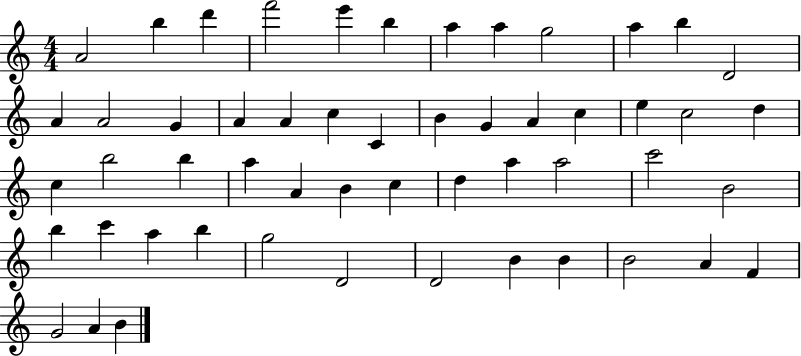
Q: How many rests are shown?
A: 0